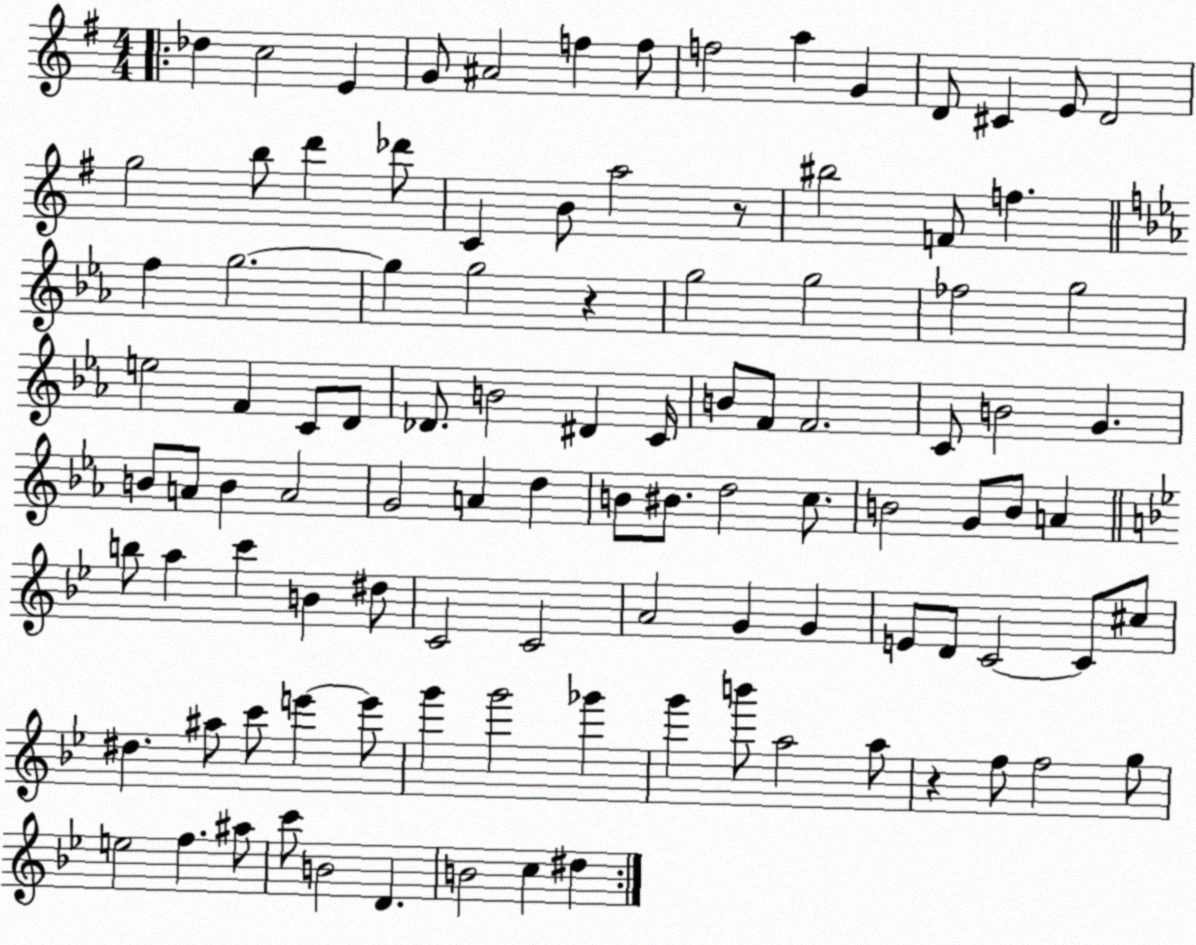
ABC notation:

X:1
T:
M:4/4
L:1/8
K:G
|: _d2 c4 E2 | G ^A4 =f2 =f | =f4 a2 G2 | D ^C2 E D4 |
g4 b d'2 _d' | C2 B a4 z | ^b4 =F =f3 ||
K:Cm
f2 g6- | g2 g4 z2 | g4 g4 | _f4 g4 |
=e4 F2 C D | _D3/2 =B4 ^D2 C/2 | =B F F6 | C =B4 G3 |
=B =A =B2 =A4 | G4 =A2 d2 | =B ^B3/2 d4 c3/2 | =B4 G =B =A2 ||
K:Bb
=b a2 c'2 =B2 ^d | C4 C4 | A4 G2 G2 | =E D C4- C ^c |
^d3 ^a c' =e'2- =e' | g'2 g'4 _g'2 | g'2 =b' a4 a | z2 f f4 g |
=e4 f3 ^a | c' =B4 D3 | =B4 c2 ^d2 :|